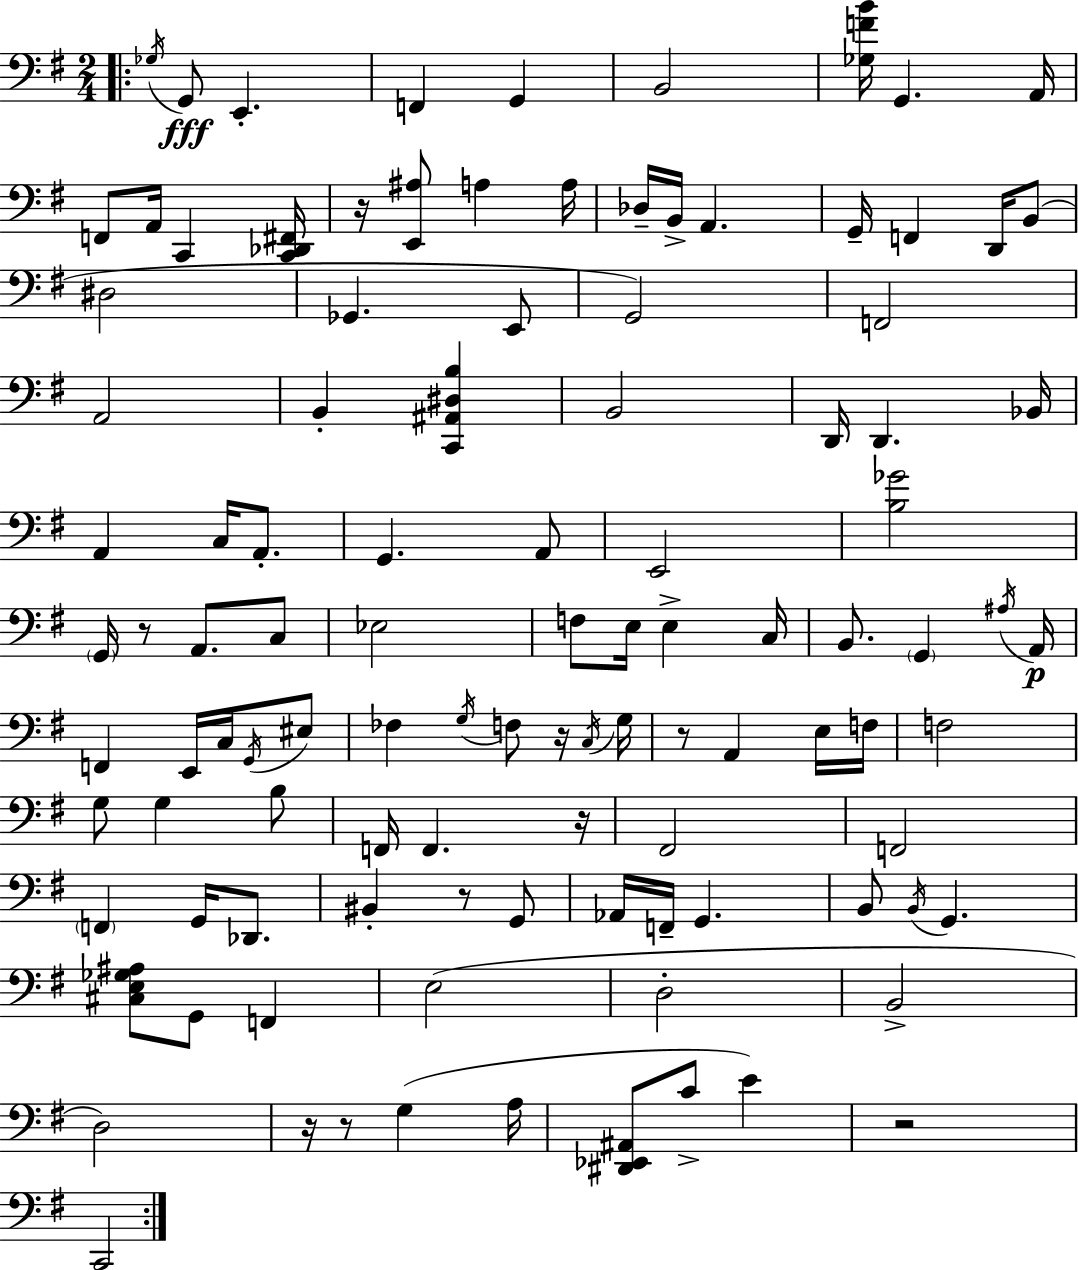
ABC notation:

X:1
T:
M:2/4
L:1/8
K:G clef=bass
|: {/_G,/2} !fff!=G,, .E,,3 | =F,,2 G,,2 | B,,4 | [_G,=FB]/2 =G,,3 A,,/2 |
=F,, A,,/2 C,,2 [C,,_D,,^F,,]/2 | z/2 [E,,^A,] =A,2 =A,/2 | !tenuto!_D,/2 !accent!B,,/2 A,,3 | !tenuto!G,,/2 =F,,2 D,,/2 (B,, |
^D,4 | _G,,3 E,, | G,,4) | =F,,4 |
A,,4 | .B,,2 [C,,^A,,^D,B,]2 | B,,4 | D,,/2 D,,3 _B,,/2 |
A,,2 C,/2 .A,,3/2 | G,,3 A,, | E,,4 | [B,_G]4 |
G,,/2 z A,,3/2 C, | _E,4 | =F, E,/2 !accent!E,2 C,/2 | B,,3/2 G,,2 {/^A,/2} !p!=A,,/2 |
=F,,2 E,,/2 C,/2 {/G,,/2} ^E, | _F,2 {/G,/2} =F, z/2 {/C,/2} G,/2 | z A,,2 E,/2 =F,/2 | =F,4 |
G, G,2 B, | =F,,/2 =F,,3 z/2 | F,,4 | =F,,4 |
=F,,2 G,,/2 _D,,3/2 | .^B,,2 z G,, | _A,,/2 !tenuto!=F,,/2 G,,3 | B,, {/B,,/2} G,,3 |
[^C,E,_G,^A,] =G,, =F,,2 | (E,4 | .D,4 | !accent!B,,4 |
D,4) | z/2 z (G,2 A,/2 | [^D,,_E,,^A,,] !accent!C =E2) | z4 |
C,,4 :|